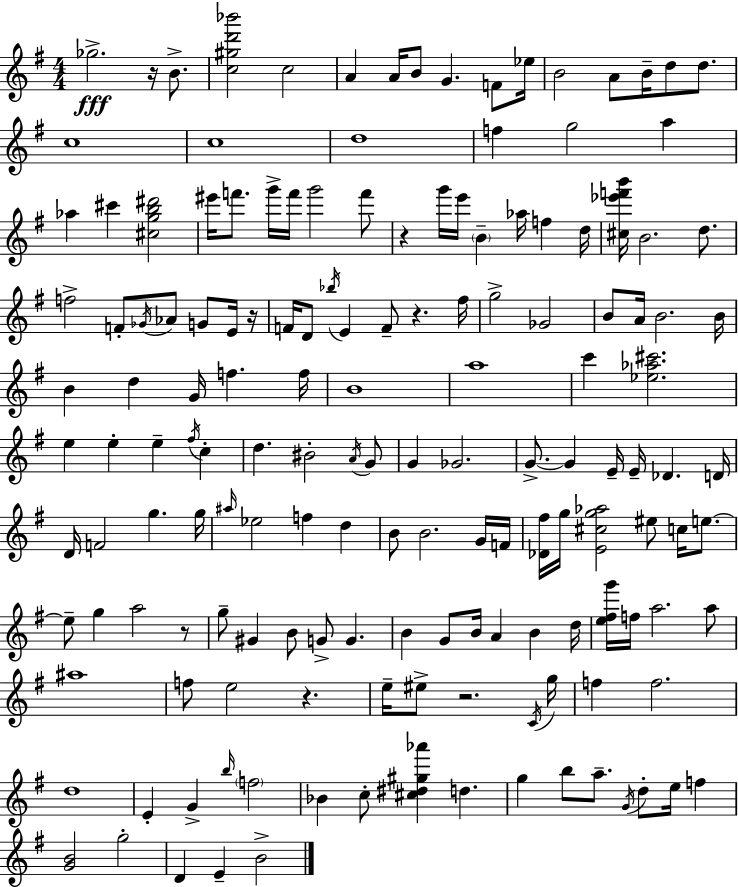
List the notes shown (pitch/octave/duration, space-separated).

Gb5/h. R/s B4/e. [C5,G#5,D6,Bb6]/h C5/h A4/q A4/s B4/e G4/q. F4/e Eb5/s B4/h A4/e B4/s D5/e D5/e. C5/w C5/w D5/w F5/q G5/h A5/q Ab5/q C#6/q [C#5,G5,B5,D#6]/h E#6/s F6/e. G6/s F6/s G6/h F6/e R/q G6/s E6/s B4/q Ab5/s F5/q D5/s [C#5,Eb6,F6,B6]/s B4/h. D5/e. F5/h F4/e {Gb4/s} Ab4/e G4/e E4/s R/s F4/s D4/e {Bb5/s} E4/q F4/e R/q. F#5/s G5/h Gb4/h B4/e A4/s B4/h. B4/s B4/q D5/q G4/s F5/q. F5/s B4/w A5/w C6/q [Eb5,Ab5,C#6]/h. E5/q E5/q E5/q {F#5/s} C5/q D5/q. B#4/h {A4/s} G4/e G4/q Gb4/h. G4/e. G4/q E4/s E4/s Db4/q. D4/s D4/s F4/h G5/q. G5/s {A#5/s} Eb5/h F5/q D5/q B4/e B4/h. G4/s F4/s [Db4,F#5]/s G5/s [E4,C#5,G5,Ab5]/h E#5/e C5/s E5/e. E5/e G5/q A5/h R/e G5/e G#4/q B4/e G4/e G4/q. B4/q G4/e B4/s A4/q B4/q D5/s [E5,F#5,G6]/s F5/s A5/h. A5/e A#5/w F5/e E5/h R/q. E5/s E#5/e R/h. {C4/s} G5/s F5/q F5/h. D5/w E4/q G4/q {B5/s} F5/h Bb4/q C5/e [C#5,D#5,G#5,Ab6]/q D5/q. G5/q B5/e A5/e. {G4/s} D5/e E5/s F5/q [G4,B4]/h G5/h D4/q E4/q B4/h